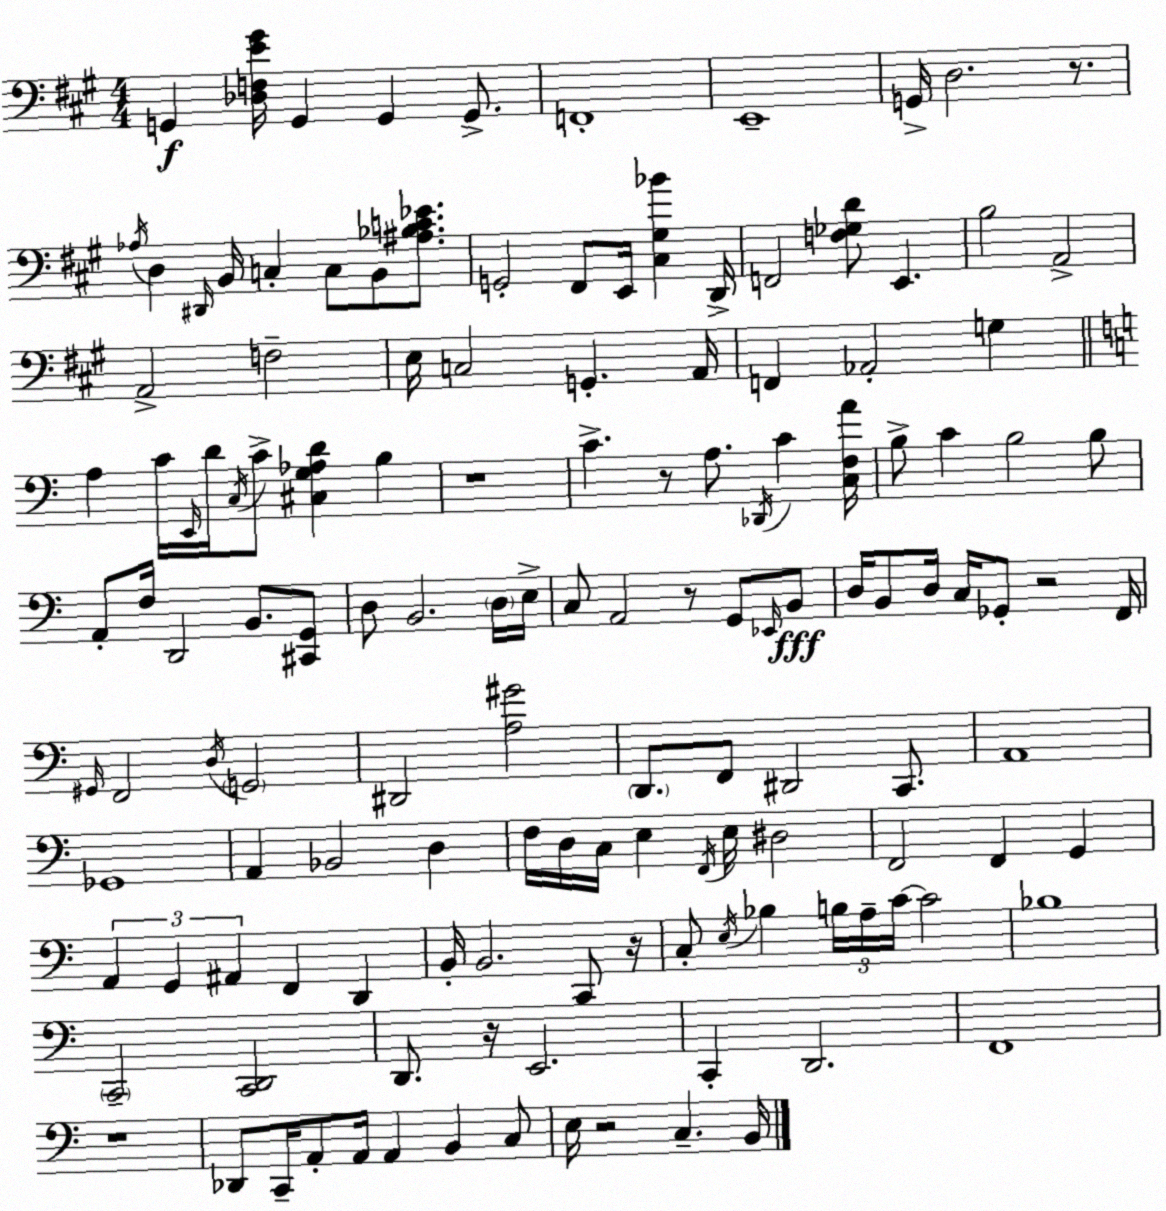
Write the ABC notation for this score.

X:1
T:
M:4/4
L:1/8
K:A clef=bass
!f!=G,,2 [_D,=F,E^G]/2 =G,,2 =G,,2 !accent!=G,,3/2 | .=F,,8 | !tenuto!E,,8 | !accent!=G,,/2 D,6 z3/2 |
{/_A,/2} D,2 {^D,,/2} B,,/2 .=C,2 =C, B,, [^A,_B,=C_E]3/2 | .=G,,4 F,, E,,/2 [C,^G,_B]2 !accent!D,,/2 | =F,,4 [=F,_G,D] E,,3 | B,4 !accent!A,,4 |
!accent!A,,4 !tenuto!=F,4 | E,/2 =C,4 .=G,,3 A,,/2 | =F,,2 ._A,,4 =G,2 ||
K:C clef=bass
A,2 C/2 {E,,/2} D/2 {/C,/2} !accent!C [^C,G,_A,D]2 B,2 | z8 | !accent!C3 z A,3/2 {/_D,,/2} C2 [C,F,A]/2 | !accent!B, C2 B,4 B, |
.A,, F,/2 D,,4 B,,3/2 [^C,,G,,] | D, B,,6 D,/2 !accent!E,/2 | C, A,,4 z G,, {_E,,/2} !fff!B,, | D,/2 B,, D,/2 C,/2 ._G,, z4 F,,/2 |
{^G,,/2} F,,4 {/D,/2} =G,,4 | ^D,,4 [A,^G]4 | D,,3/2 F,, ^D,,4 C,,3/2 | A,,8 |
_G,,8 | A,,2 _B,,4 D,2 | F,/2 D,/2 C,/2 E,2 {/F,,/2} E,/2 ^D,4 | F,,4 F,,2 G,,2 |
(3A,,2 G,,2 ^A,,2 F,,2 D,,2 | .B,,/2 B,,6 C,, z/2 | .C, {/E,/2} _B,2 (3=B,/2 !tenuto!A,/2 C/2- C4 | _B,8 |
!tenuto!C,,4 [C,,D,,]4 | D,,3/2 z/2 E,,6 | .C,,2 D,,6 | F,,8 |
z8 | _D,, !tenuto!C,,/2 .A,, A,,/2 A,,2 B,,2 C, | E,/2 z4 !tenuto!C,3 B,,/2 |]